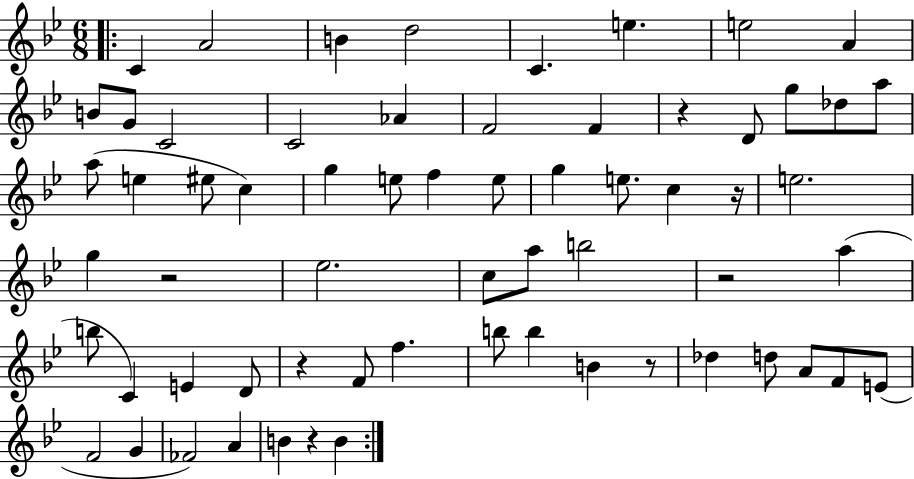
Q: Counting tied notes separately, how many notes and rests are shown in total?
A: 64